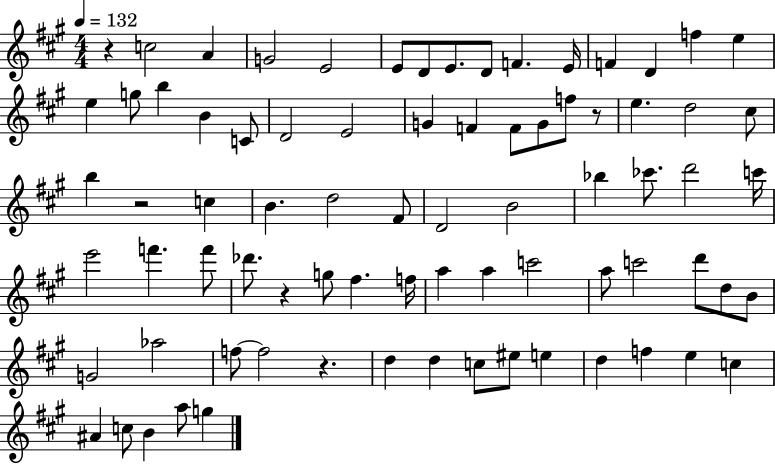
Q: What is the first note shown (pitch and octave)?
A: C5